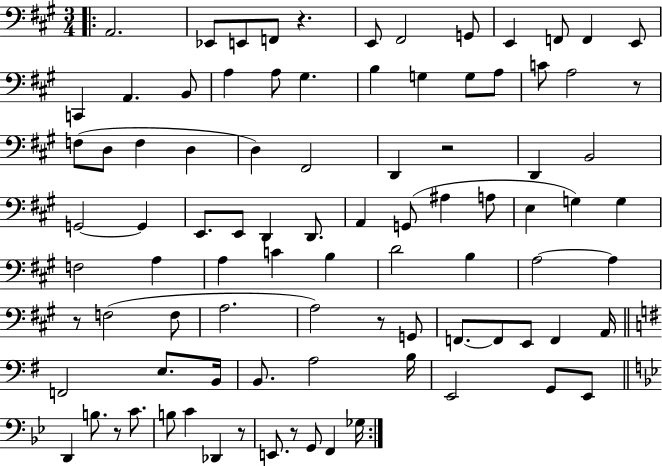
A2/h. Eb2/e E2/e F2/e R/q. E2/e F#2/h G2/e E2/q F2/e F2/q E2/e C2/q A2/q. B2/e A3/q A3/e G#3/q. B3/q G3/q G3/e A3/e C4/e A3/h R/e F3/e D3/e F3/q D3/q D3/q F#2/h D2/q R/h D2/q B2/h G2/h G2/q E2/e. E2/e D2/q D2/e. A2/q G2/e A#3/q A3/e E3/q G3/q G3/q F3/h A3/q A3/q C4/q B3/q D4/h B3/q A3/h A3/q R/e F3/h F3/e A3/h. A3/h R/e G2/e F2/e. F2/e E2/e F2/q A2/s F2/h E3/e. B2/s B2/e. A3/h B3/s E2/h G2/e E2/e D2/q B3/e. R/e C4/e. B3/e C4/q Db2/q R/e E2/e. R/e G2/e F2/q Gb3/s